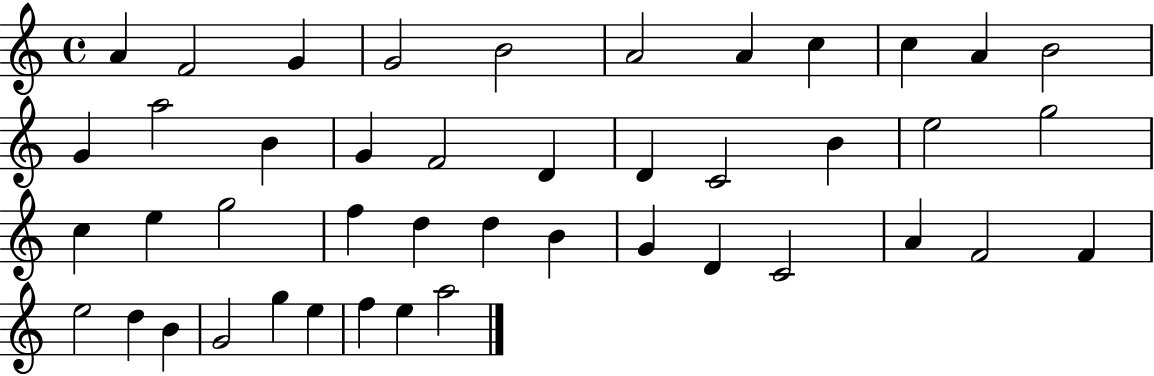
{
  \clef treble
  \time 4/4
  \defaultTimeSignature
  \key c \major
  a'4 f'2 g'4 | g'2 b'2 | a'2 a'4 c''4 | c''4 a'4 b'2 | \break g'4 a''2 b'4 | g'4 f'2 d'4 | d'4 c'2 b'4 | e''2 g''2 | \break c''4 e''4 g''2 | f''4 d''4 d''4 b'4 | g'4 d'4 c'2 | a'4 f'2 f'4 | \break e''2 d''4 b'4 | g'2 g''4 e''4 | f''4 e''4 a''2 | \bar "|."
}